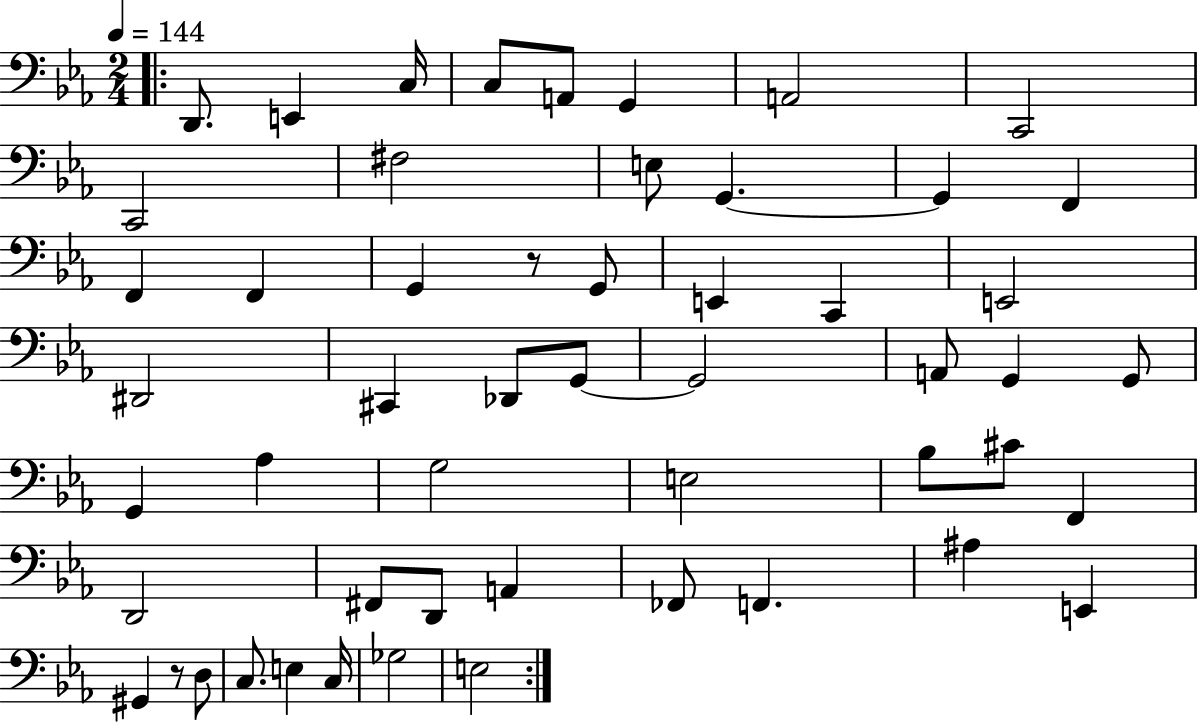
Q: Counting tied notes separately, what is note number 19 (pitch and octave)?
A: E2